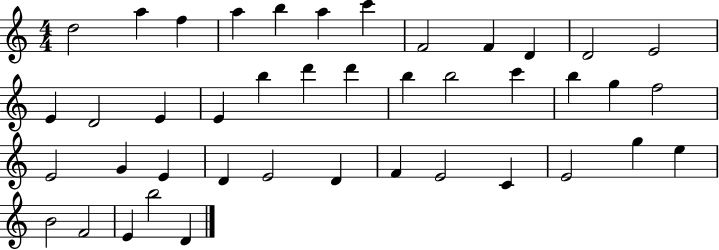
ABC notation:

X:1
T:
M:4/4
L:1/8
K:C
d4 a2 f2 | a2 b2 a2 c'2 | F4 F2 D2 | D4 E4 |
E2 D4 E2 | E2 b2 d'2 d'2 | b2 b4 c'2 | b2 g2 f4 |
E4 G2 E2 | D2 E4 D2 | F2 E4 C2 | E4 g2 e2 |
B4 F4 | E2 b4 D2 |]